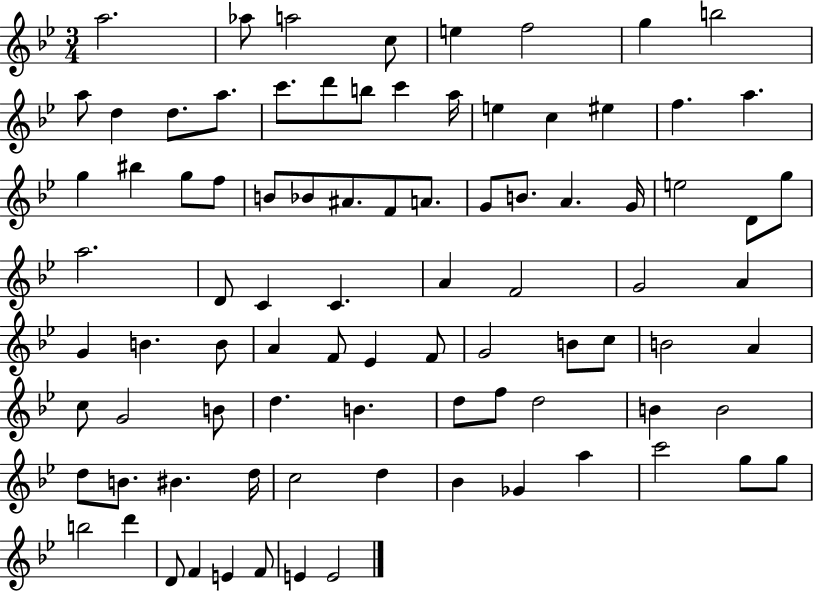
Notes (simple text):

A5/h. Ab5/e A5/h C5/e E5/q F5/h G5/q B5/h A5/e D5/q D5/e. A5/e. C6/e. D6/e B5/e C6/q A5/s E5/q C5/q E#5/q F5/q. A5/q. G5/q B#5/q G5/e F5/e B4/e Bb4/e A#4/e. F4/e A4/e. G4/e B4/e. A4/q. G4/s E5/h D4/e G5/e A5/h. D4/e C4/q C4/q. A4/q F4/h G4/h A4/q G4/q B4/q. B4/e A4/q F4/e Eb4/q F4/e G4/h B4/e C5/e B4/h A4/q C5/e G4/h B4/e D5/q. B4/q. D5/e F5/e D5/h B4/q B4/h D5/e B4/e. B#4/q. D5/s C5/h D5/q Bb4/q Gb4/q A5/q C6/h G5/e G5/e B5/h D6/q D4/e F4/q E4/q F4/e E4/q E4/h